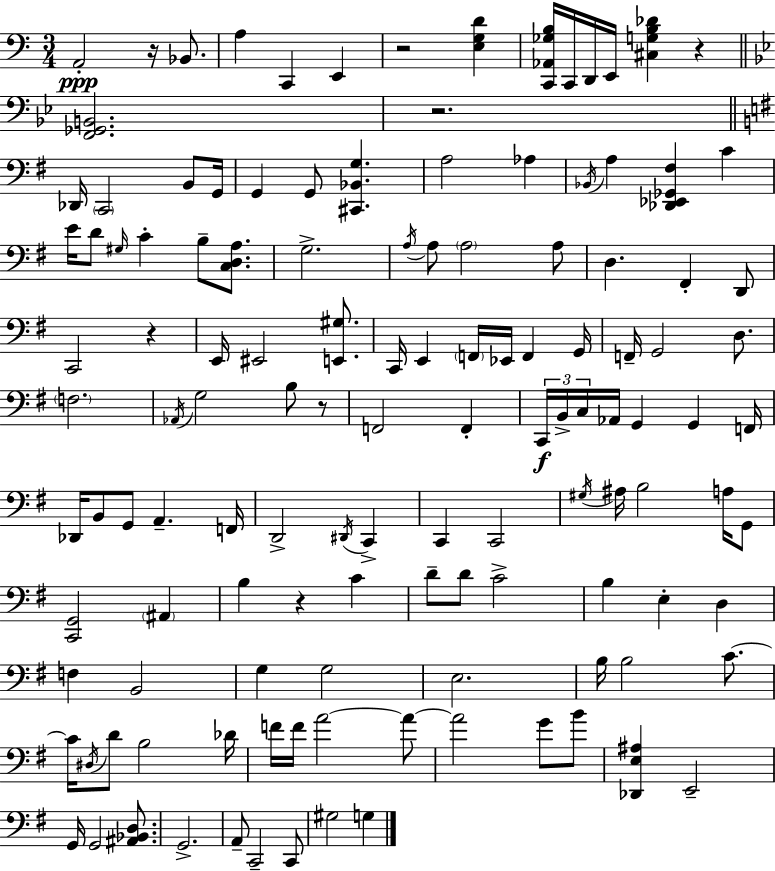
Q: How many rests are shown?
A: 7